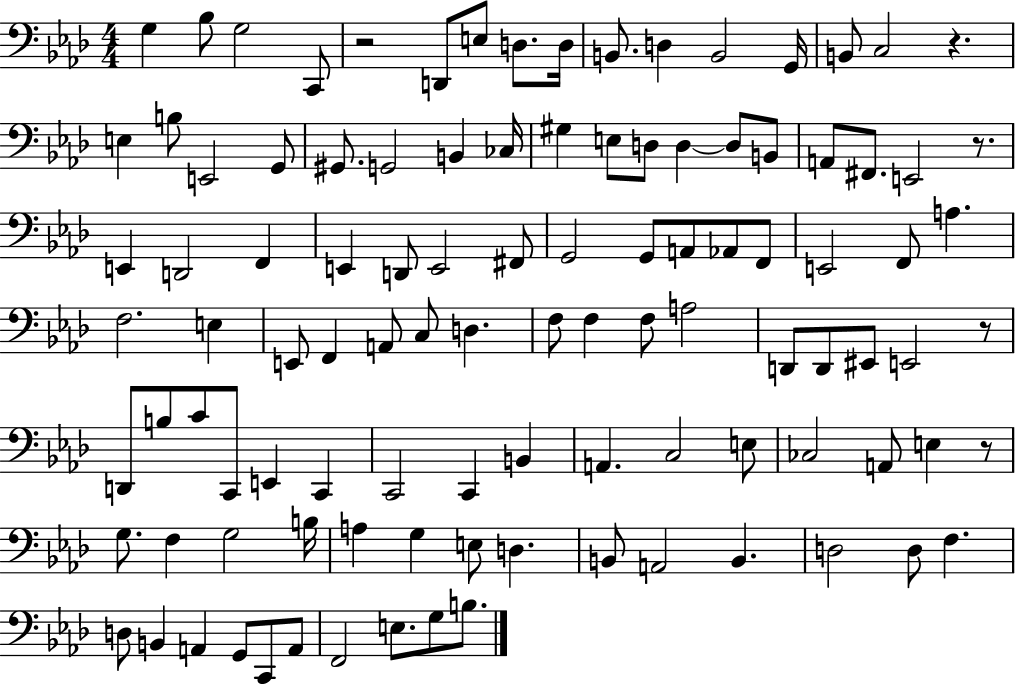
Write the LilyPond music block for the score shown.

{
  \clef bass
  \numericTimeSignature
  \time 4/4
  \key aes \major
  g4 bes8 g2 c,8 | r2 d,8 e8 d8. d16 | b,8. d4 b,2 g,16 | b,8 c2 r4. | \break e4 b8 e,2 g,8 | gis,8. g,2 b,4 ces16 | gis4 e8 d8 d4~ d8 b,8 | a,8 fis,8. e,2 r8. | \break e,4 d,2 f,4 | e,4 d,8 e,2 fis,8 | g,2 g,8 a,8 aes,8 f,8 | e,2 f,8 a4. | \break f2. e4 | e,8 f,4 a,8 c8 d4. | f8 f4 f8 a2 | d,8 d,8 eis,8 e,2 r8 | \break d,8 b8 c'8 c,8 e,4 c,4 | c,2 c,4 b,4 | a,4. c2 e8 | ces2 a,8 e4 r8 | \break g8. f4 g2 b16 | a4 g4 e8 d4. | b,8 a,2 b,4. | d2 d8 f4. | \break d8 b,4 a,4 g,8 c,8 a,8 | f,2 e8. g8 b8. | \bar "|."
}